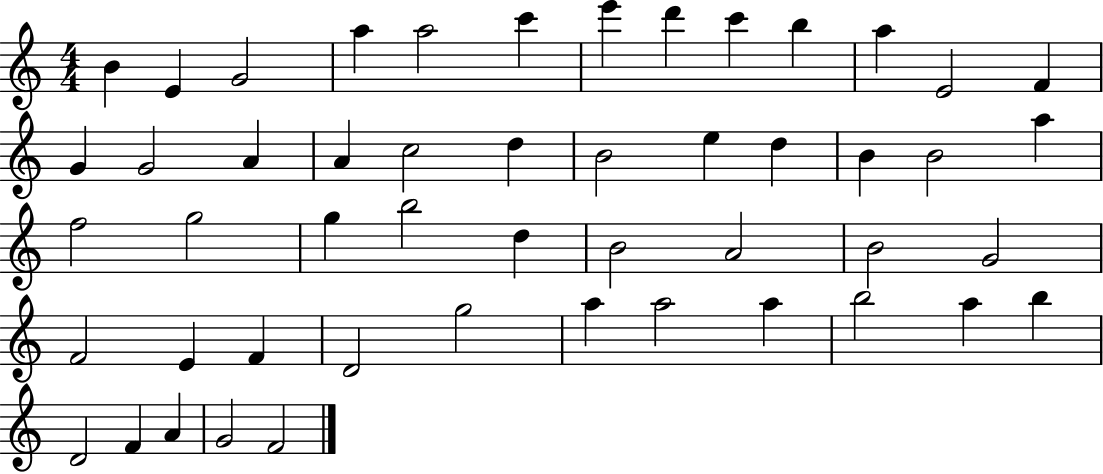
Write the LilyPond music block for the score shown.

{
  \clef treble
  \numericTimeSignature
  \time 4/4
  \key c \major
  b'4 e'4 g'2 | a''4 a''2 c'''4 | e'''4 d'''4 c'''4 b''4 | a''4 e'2 f'4 | \break g'4 g'2 a'4 | a'4 c''2 d''4 | b'2 e''4 d''4 | b'4 b'2 a''4 | \break f''2 g''2 | g''4 b''2 d''4 | b'2 a'2 | b'2 g'2 | \break f'2 e'4 f'4 | d'2 g''2 | a''4 a''2 a''4 | b''2 a''4 b''4 | \break d'2 f'4 a'4 | g'2 f'2 | \bar "|."
}